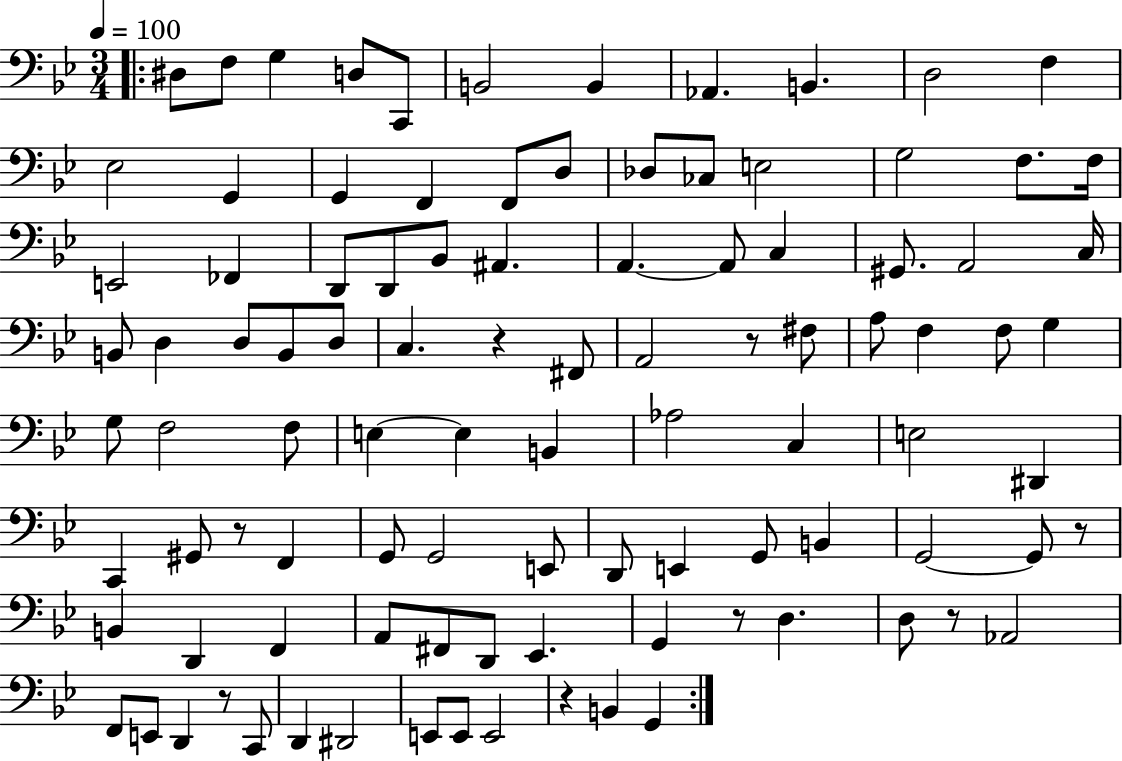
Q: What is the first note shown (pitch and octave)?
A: D#3